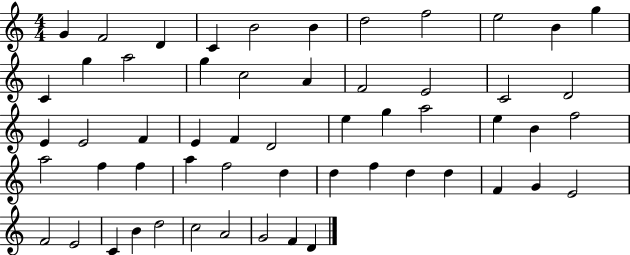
G4/q F4/h D4/q C4/q B4/h B4/q D5/h F5/h E5/h B4/q G5/q C4/q G5/q A5/h G5/q C5/h A4/q F4/h E4/h C4/h D4/h E4/q E4/h F4/q E4/q F4/q D4/h E5/q G5/q A5/h E5/q B4/q F5/h A5/h F5/q F5/q A5/q F5/h D5/q D5/q F5/q D5/q D5/q F4/q G4/q E4/h F4/h E4/h C4/q B4/q D5/h C5/h A4/h G4/h F4/q D4/q